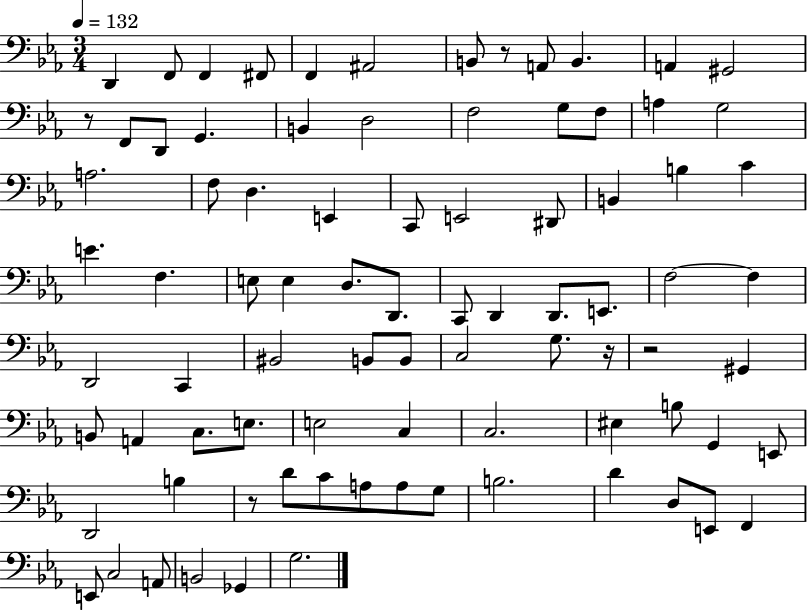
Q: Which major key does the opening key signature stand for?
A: Eb major